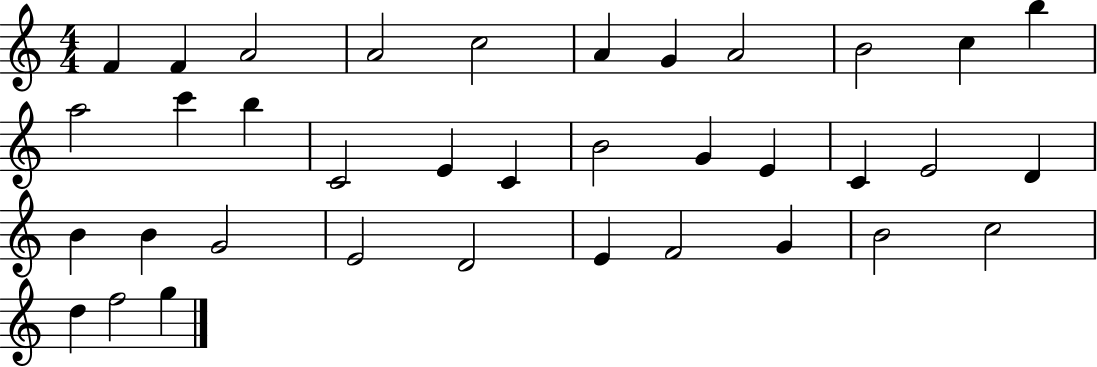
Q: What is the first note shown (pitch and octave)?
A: F4